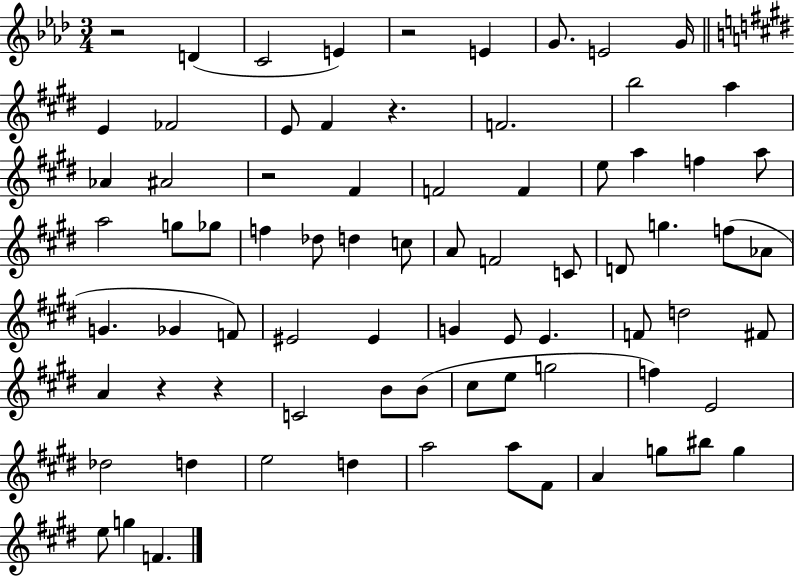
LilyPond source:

{
  \clef treble
  \numericTimeSignature
  \time 3/4
  \key aes \major
  r2 d'4( | c'2 e'4) | r2 e'4 | g'8. e'2 g'16 | \break \bar "||" \break \key e \major e'4 fes'2 | e'8 fis'4 r4. | f'2. | b''2 a''4 | \break aes'4 ais'2 | r2 fis'4 | f'2 f'4 | e''8 a''4 f''4 a''8 | \break a''2 g''8 ges''8 | f''4 des''8 d''4 c''8 | a'8 f'2 c'8 | d'8 g''4. f''8( aes'8 | \break g'4. ges'4 f'8) | eis'2 eis'4 | g'4 e'8 e'4. | f'8 d''2 fis'8 | \break a'4 r4 r4 | c'2 b'8 b'8( | cis''8 e''8 g''2 | f''4) e'2 | \break des''2 d''4 | e''2 d''4 | a''2 a''8 fis'8 | a'4 g''8 bis''8 g''4 | \break e''8 g''4 f'4. | \bar "|."
}